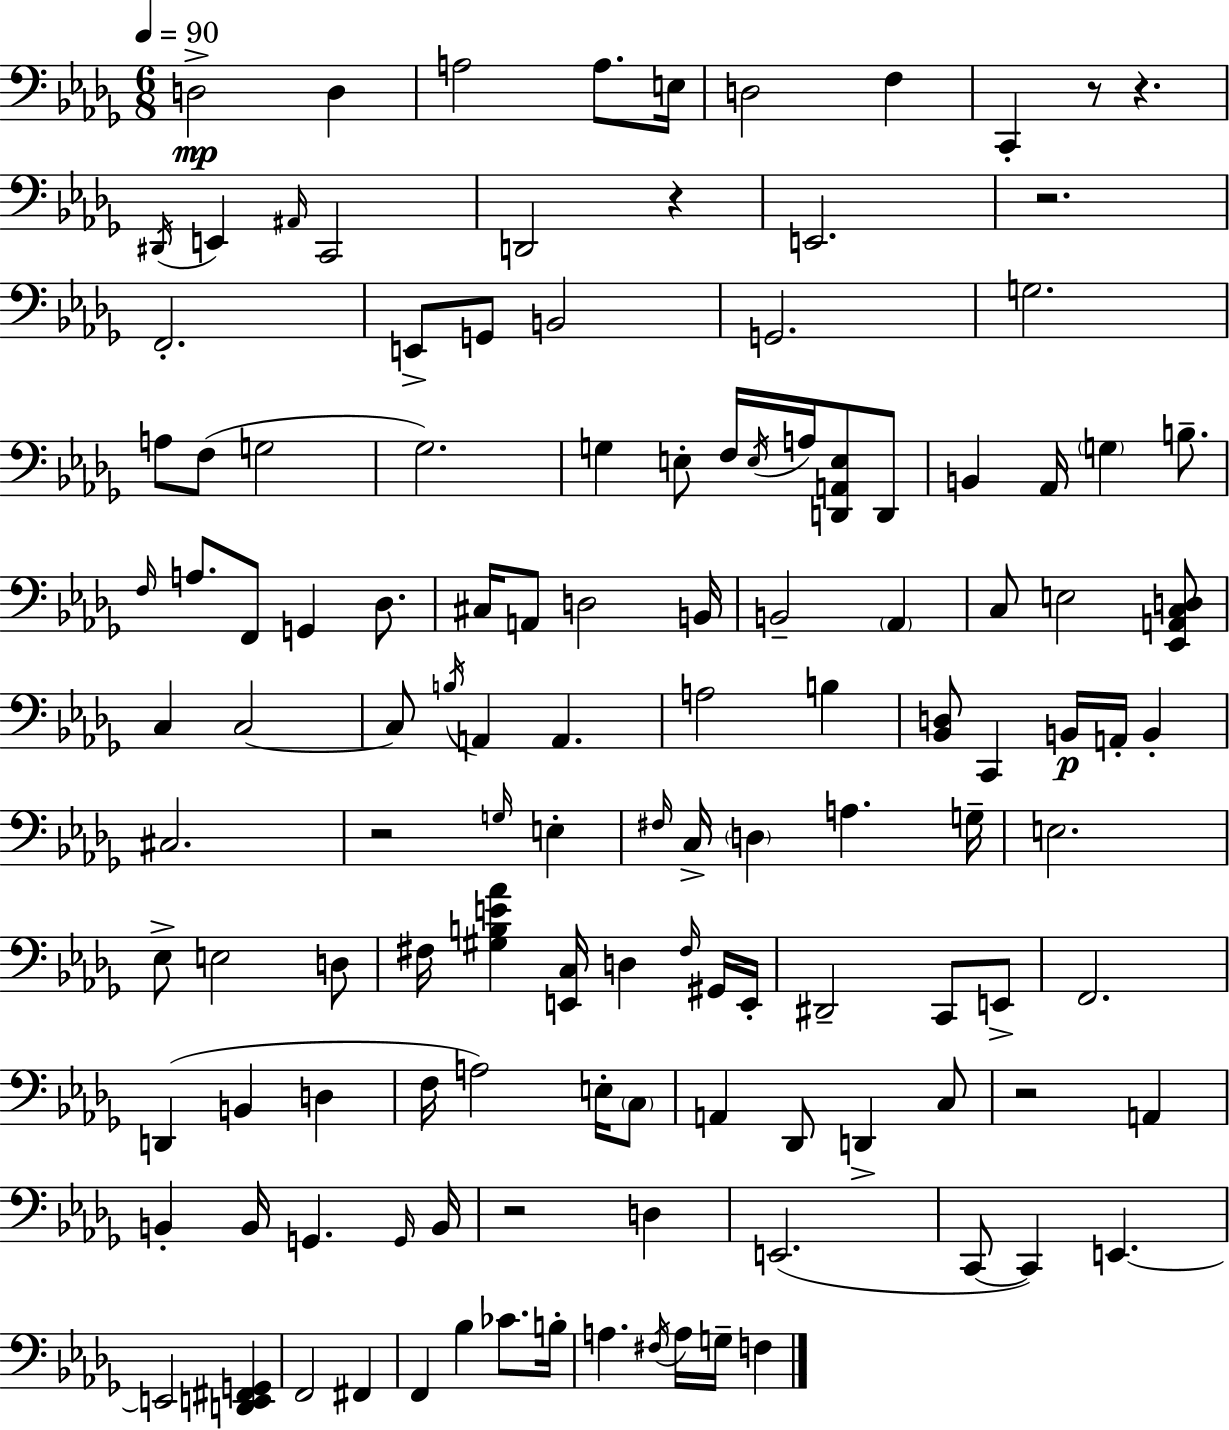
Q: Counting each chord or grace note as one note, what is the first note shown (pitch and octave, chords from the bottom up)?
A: D3